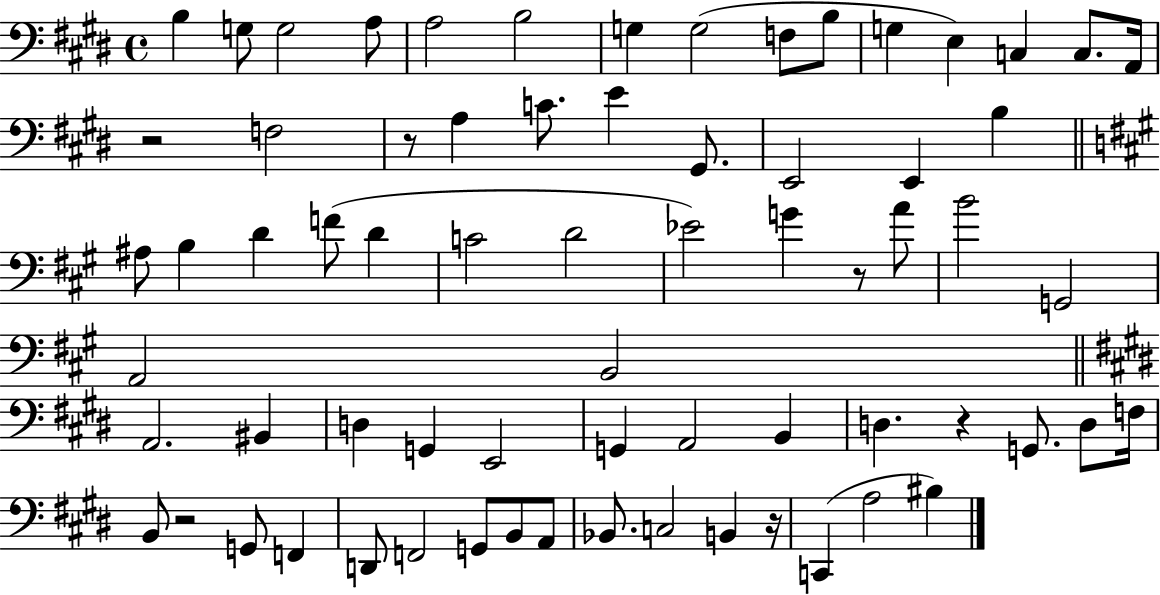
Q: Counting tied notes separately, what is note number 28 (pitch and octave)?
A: D4